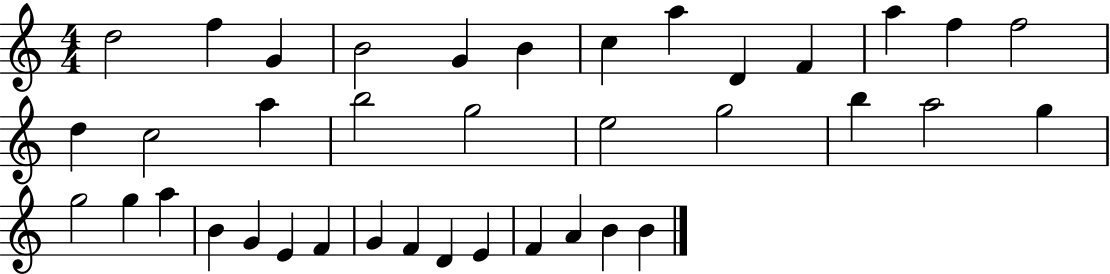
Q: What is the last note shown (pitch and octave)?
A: B4